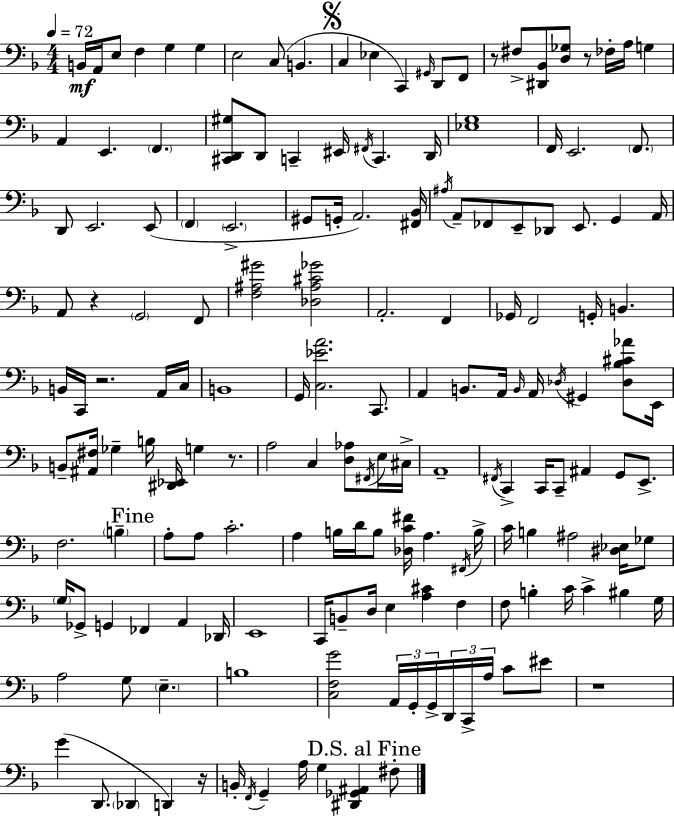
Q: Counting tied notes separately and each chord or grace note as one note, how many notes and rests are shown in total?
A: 168